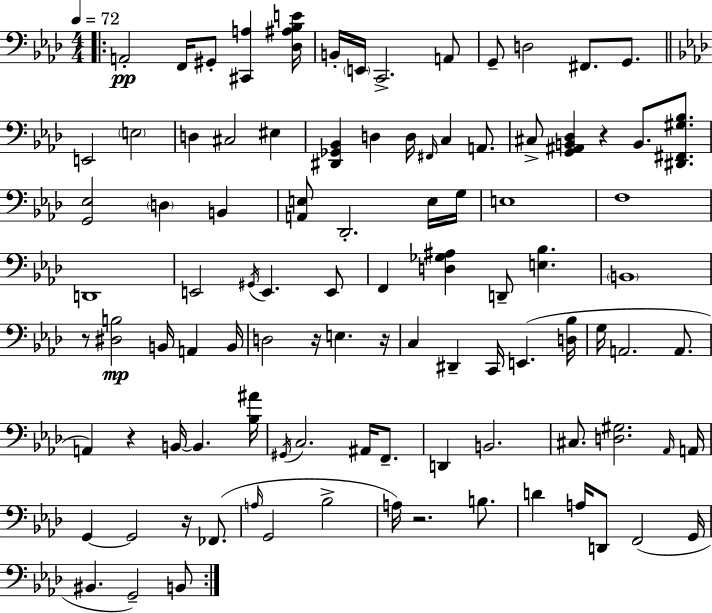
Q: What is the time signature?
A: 4/4